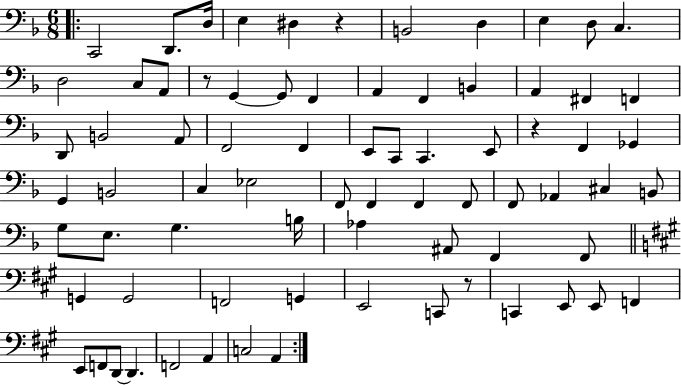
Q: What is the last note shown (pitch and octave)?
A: A2